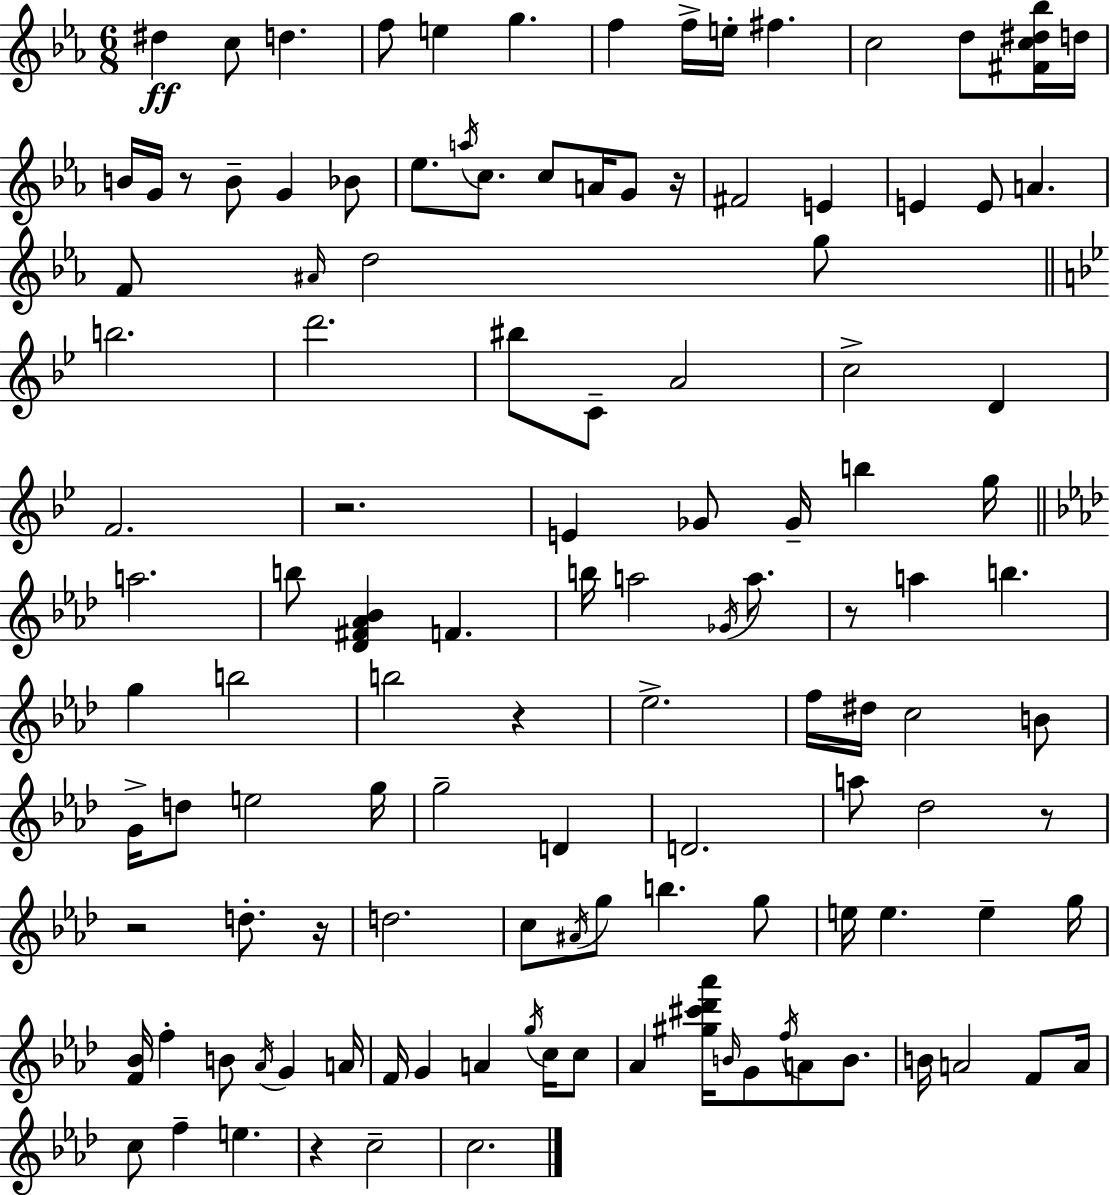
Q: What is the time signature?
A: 6/8